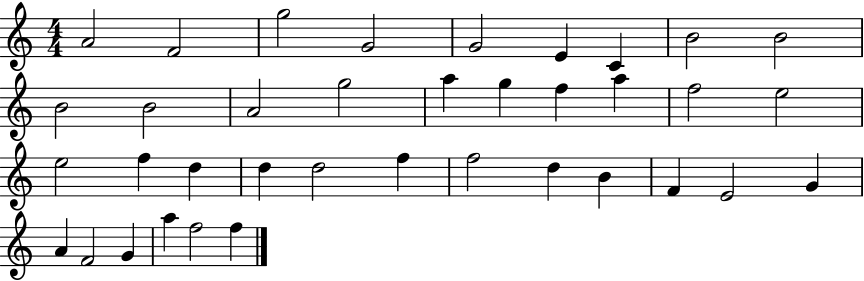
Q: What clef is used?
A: treble